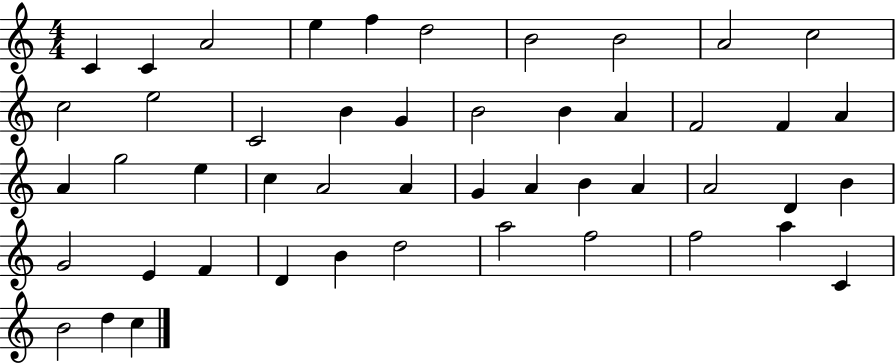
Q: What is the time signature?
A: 4/4